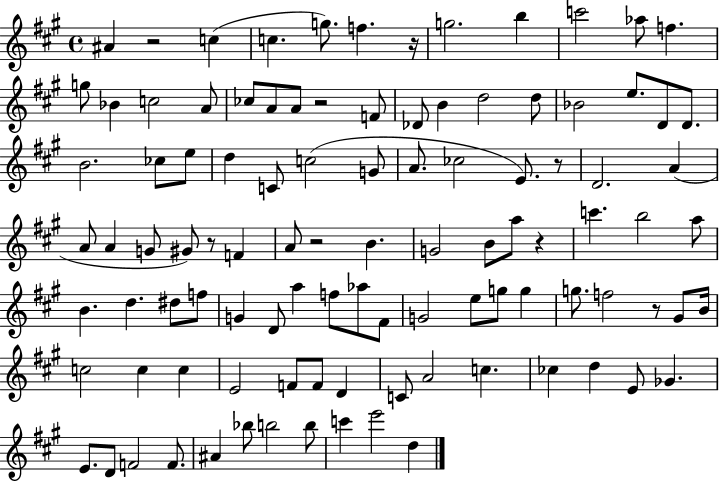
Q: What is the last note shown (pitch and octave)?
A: D5